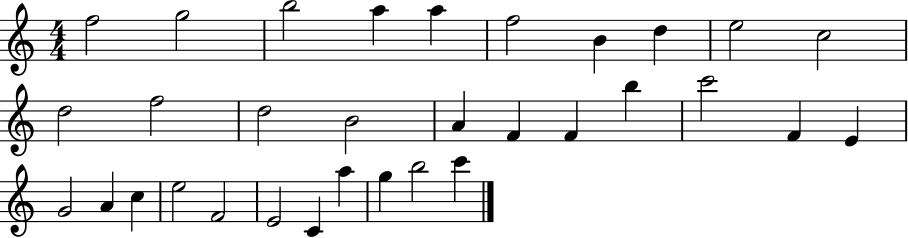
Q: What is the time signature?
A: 4/4